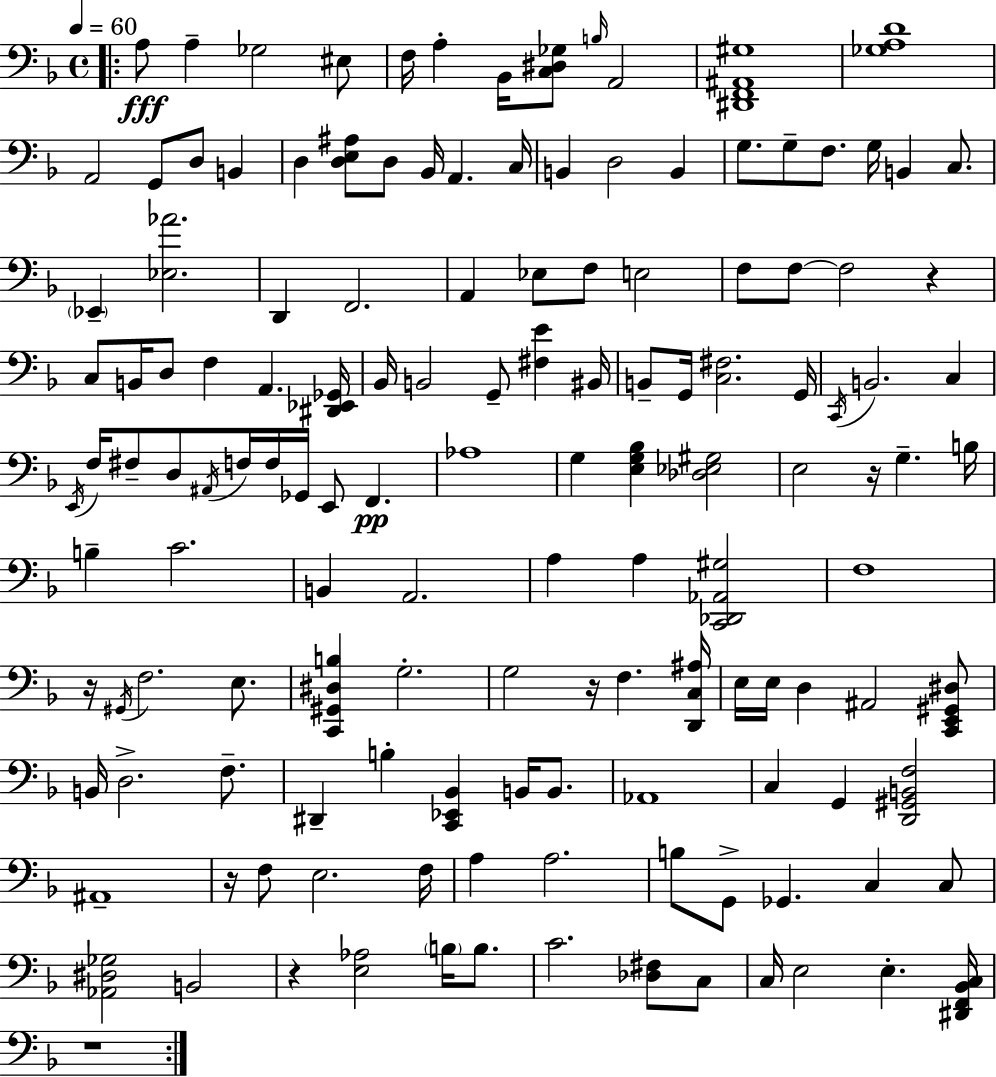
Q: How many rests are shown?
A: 7